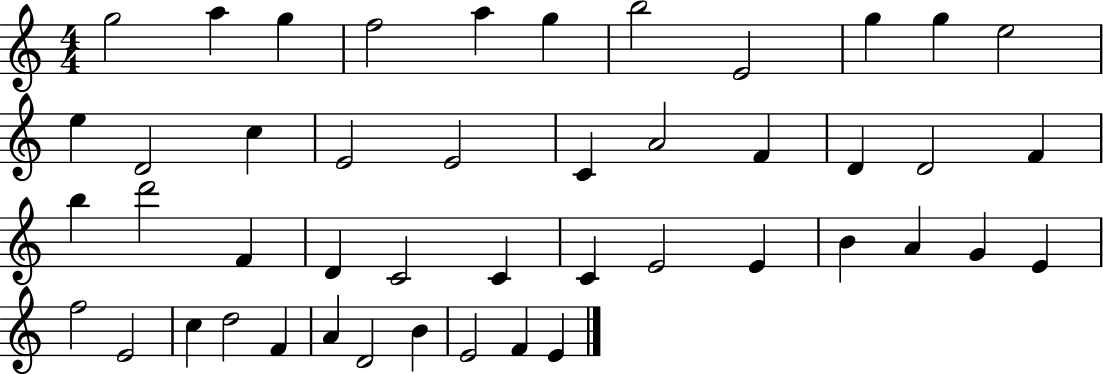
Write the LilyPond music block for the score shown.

{
  \clef treble
  \numericTimeSignature
  \time 4/4
  \key c \major
  g''2 a''4 g''4 | f''2 a''4 g''4 | b''2 e'2 | g''4 g''4 e''2 | \break e''4 d'2 c''4 | e'2 e'2 | c'4 a'2 f'4 | d'4 d'2 f'4 | \break b''4 d'''2 f'4 | d'4 c'2 c'4 | c'4 e'2 e'4 | b'4 a'4 g'4 e'4 | \break f''2 e'2 | c''4 d''2 f'4 | a'4 d'2 b'4 | e'2 f'4 e'4 | \break \bar "|."
}